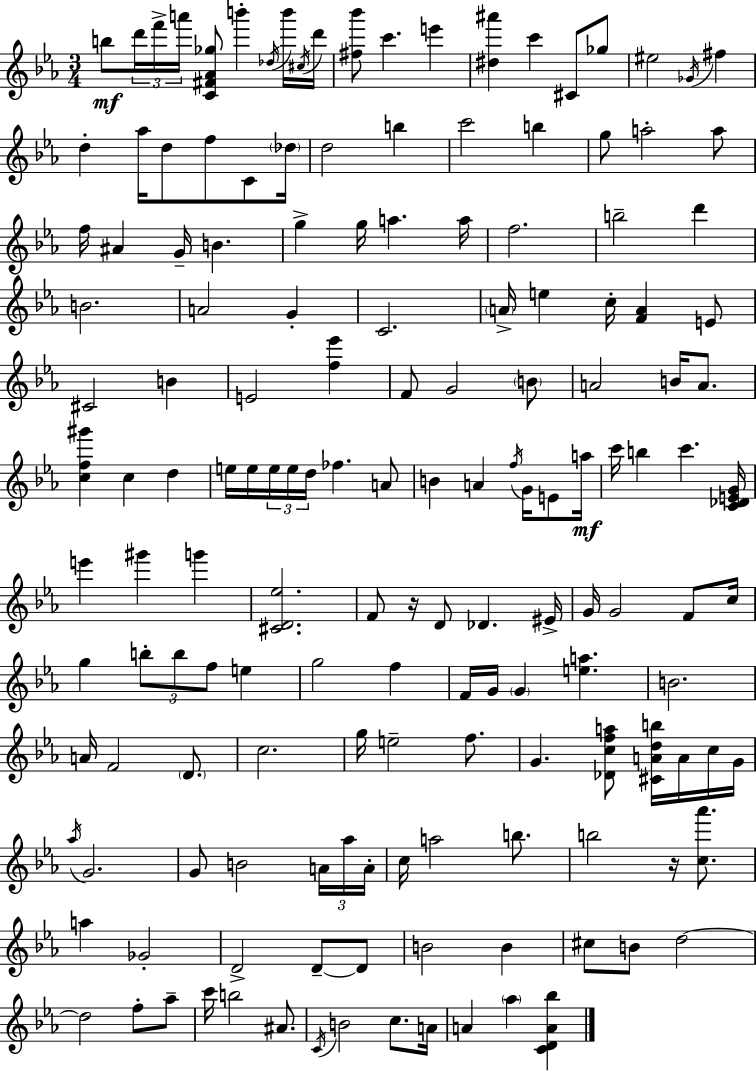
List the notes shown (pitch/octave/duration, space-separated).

B5/e 3(D6/s F6/s A6/s) [C4,F#4,Ab4,Gb5]/e B6/q {Db5/s} B6/s {C#5/s} D6/s [F#5,Bb6]/e C6/q. E6/q [D#5,A#6]/q C6/q C#4/e Gb5/e E#5/h {Gb4/s} F#5/q D5/q Ab5/s D5/e F5/e C4/e Db5/s D5/h B5/q C6/h B5/q G5/e A5/h A5/e F5/s A#4/q G4/s B4/q. G5/q G5/s A5/q. A5/s F5/h. B5/h D6/q B4/h. A4/h G4/q C4/h. A4/s E5/q C5/s [F4,A4]/q E4/e C#4/h B4/q E4/h [F5,Eb6]/q F4/e G4/h B4/e A4/h B4/s A4/e. [C5,F5,G#6]/q C5/q D5/q E5/s E5/s 3(E5/s E5/s D5/s) Fb5/q. A4/e B4/q A4/q {F5/s} G4/s E4/e A5/s C6/s B5/q C6/q. [C4,Db4,E4,G4]/s E6/q G#6/q G6/q [C#4,D4,Eb5]/h. F4/e R/s D4/e Db4/q. E#4/s G4/s G4/h F4/e C5/s G5/q 3(B5/e B5/e F5/e) E5/q G5/h F5/q F4/s G4/s G4/q [E5,A5]/q. B4/h. A4/s F4/h D4/e. C5/h. G5/s E5/h F5/e. G4/q. [Db4,C5,F5,A5]/e [C#4,A4,D5,B5]/s A4/s C5/s G4/s {Ab5/s} G4/h. G4/e B4/h 3(A4/s Ab5/s A4/s) C5/s A5/h B5/e. B5/h R/s [C5,Ab6]/e. A5/q Gb4/h D4/h D4/e D4/e B4/h B4/q C#5/e B4/e D5/h D5/h F5/e Ab5/e C6/s B5/h A#4/e. {C4/s} B4/h C5/e. A4/s A4/q Ab5/q [C4,D4,A4,Bb5]/q